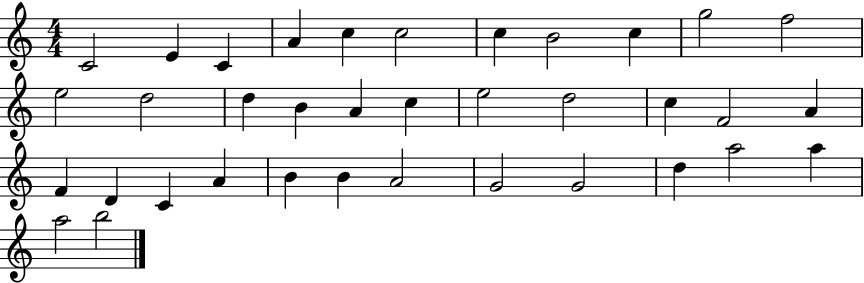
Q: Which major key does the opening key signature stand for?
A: C major